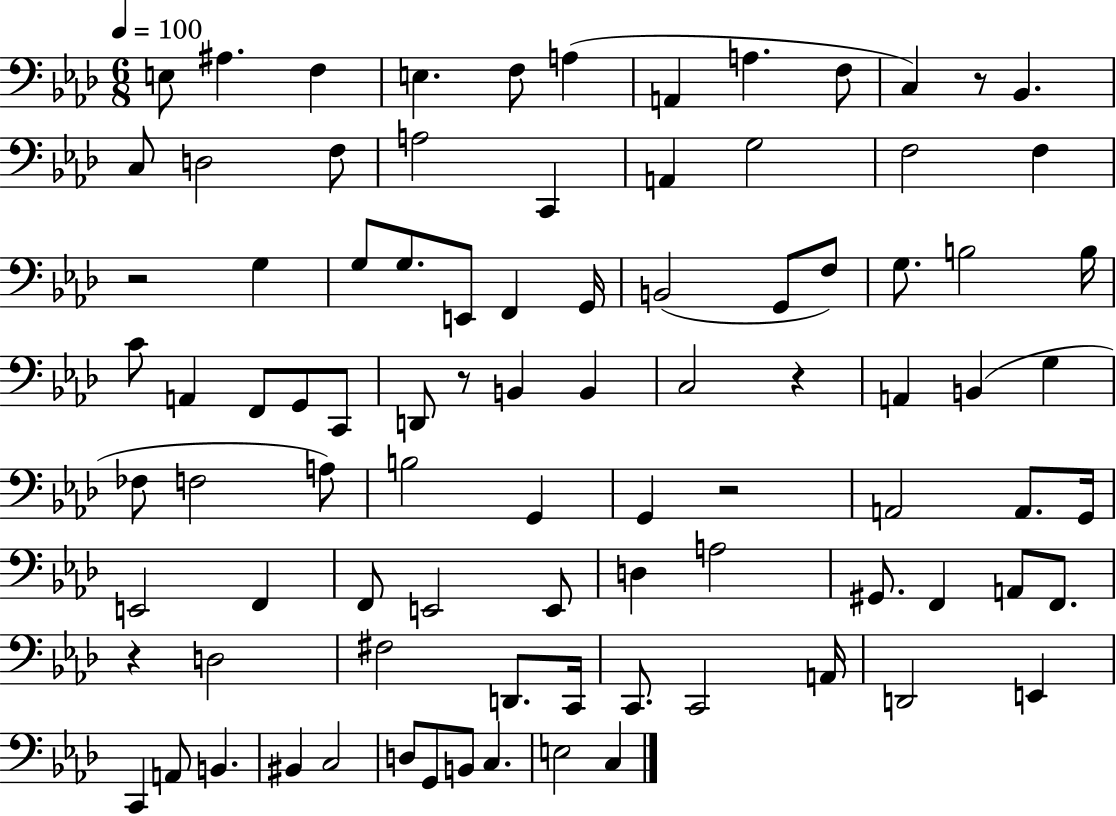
{
  \clef bass
  \numericTimeSignature
  \time 6/8
  \key aes \major
  \tempo 4 = 100
  e8 ais4. f4 | e4. f8 a4( | a,4 a4. f8 | c4) r8 bes,4. | \break c8 d2 f8 | a2 c,4 | a,4 g2 | f2 f4 | \break r2 g4 | g8 g8. e,8 f,4 g,16 | b,2( g,8 f8) | g8. b2 b16 | \break c'8 a,4 f,8 g,8 c,8 | d,8 r8 b,4 b,4 | c2 r4 | a,4 b,4( g4 | \break fes8 f2 a8) | b2 g,4 | g,4 r2 | a,2 a,8. g,16 | \break e,2 f,4 | f,8 e,2 e,8 | d4 a2 | gis,8. f,4 a,8 f,8. | \break r4 d2 | fis2 d,8. c,16 | c,8. c,2 a,16 | d,2 e,4 | \break c,4 a,8 b,4. | bis,4 c2 | d8 g,8 b,8 c4. | e2 c4 | \break \bar "|."
}